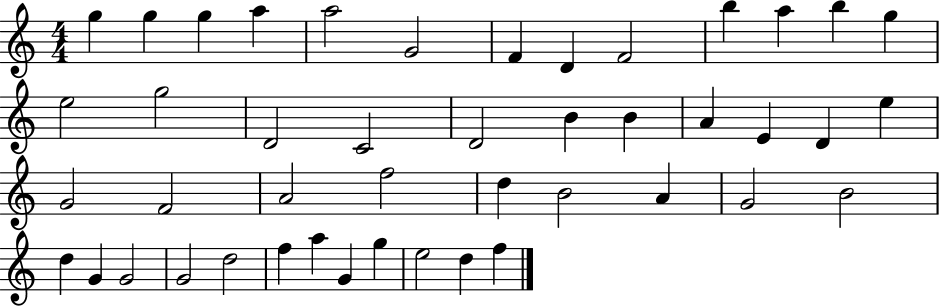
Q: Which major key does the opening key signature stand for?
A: C major